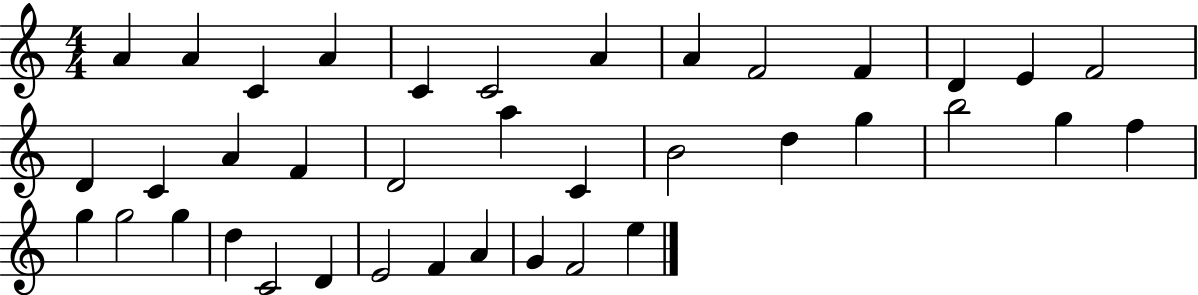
A4/q A4/q C4/q A4/q C4/q C4/h A4/q A4/q F4/h F4/q D4/q E4/q F4/h D4/q C4/q A4/q F4/q D4/h A5/q C4/q B4/h D5/q G5/q B5/h G5/q F5/q G5/q G5/h G5/q D5/q C4/h D4/q E4/h F4/q A4/q G4/q F4/h E5/q